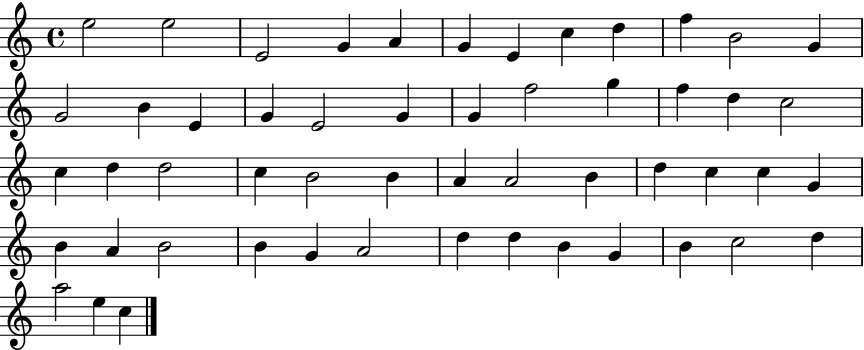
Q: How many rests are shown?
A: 0